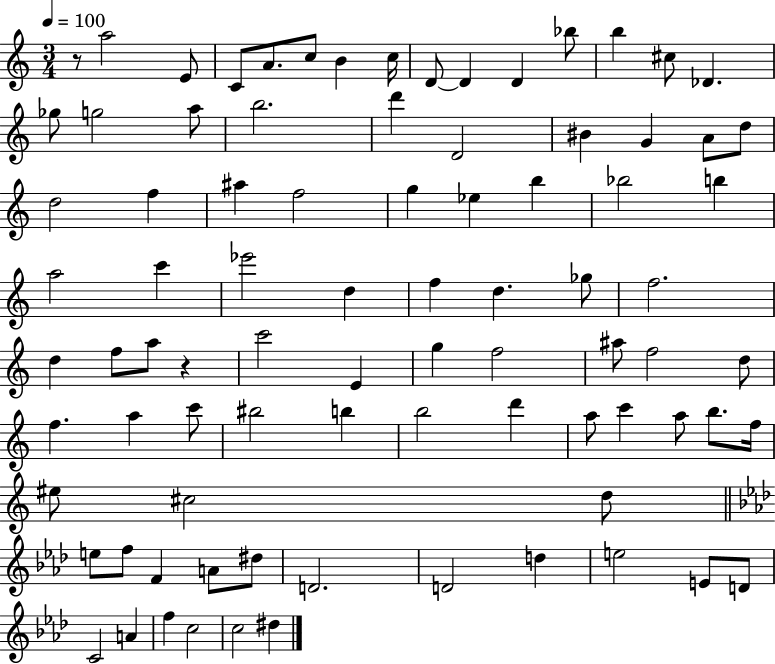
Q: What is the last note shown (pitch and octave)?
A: D#5